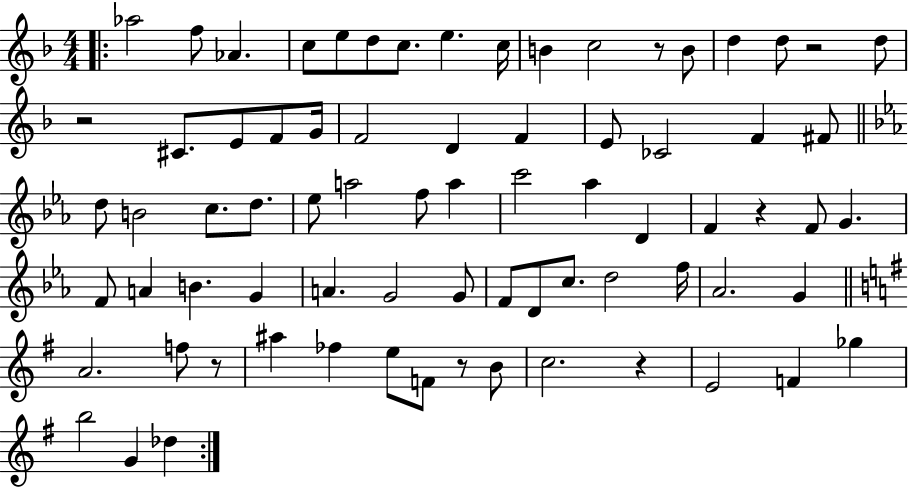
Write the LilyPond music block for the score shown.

{
  \clef treble
  \numericTimeSignature
  \time 4/4
  \key f \major
  \repeat volta 2 { \bar ".|:" aes''2 f''8 aes'4. | c''8 e''8 d''8 c''8. e''4. c''16 | b'4 c''2 r8 b'8 | d''4 d''8 r2 d''8 | \break r2 cis'8. e'8 f'8 g'16 | f'2 d'4 f'4 | e'8 ces'2 f'4 fis'8 | \bar "||" \break \key c \minor d''8 b'2 c''8. d''8. | ees''8 a''2 f''8 a''4 | c'''2 aes''4 d'4 | f'4 r4 f'8 g'4. | \break f'8 a'4 b'4. g'4 | a'4. g'2 g'8 | f'8 d'8 c''8. d''2 f''16 | aes'2. g'4 | \break \bar "||" \break \key g \major a'2. f''8 r8 | ais''4 fes''4 e''8 f'8 r8 b'8 | c''2. r4 | e'2 f'4 ges''4 | \break b''2 g'4 des''4 | }
}